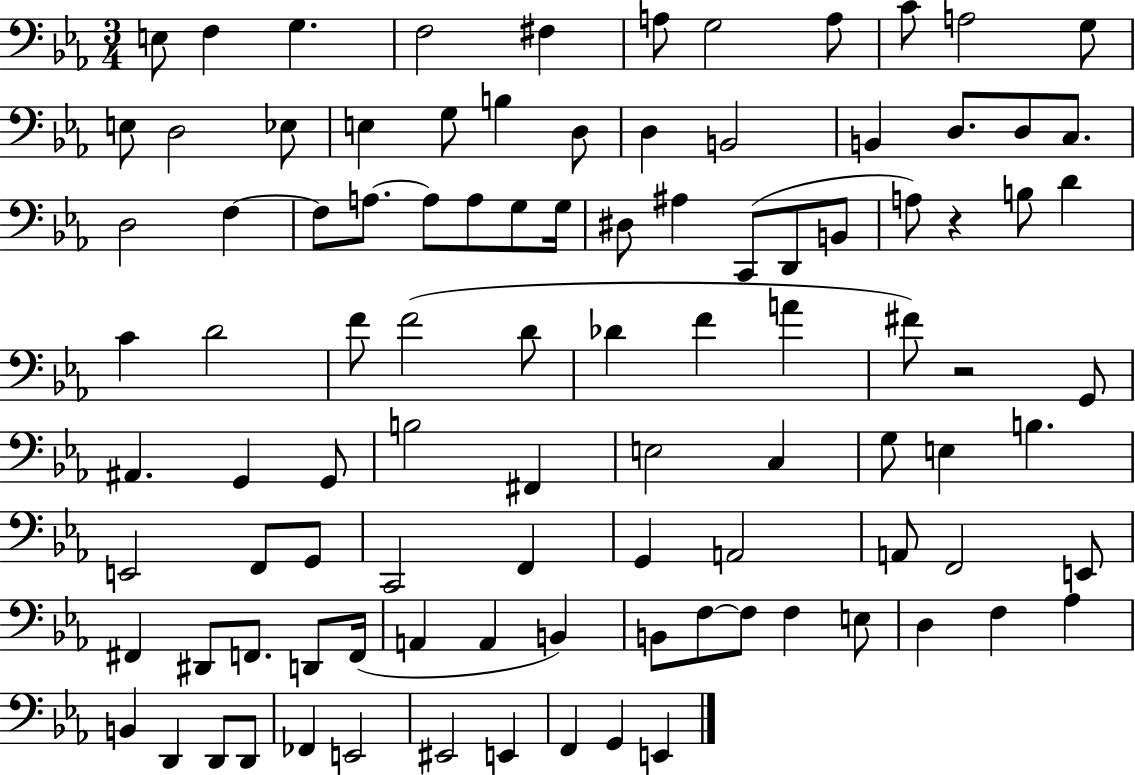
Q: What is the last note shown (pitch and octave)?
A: E2